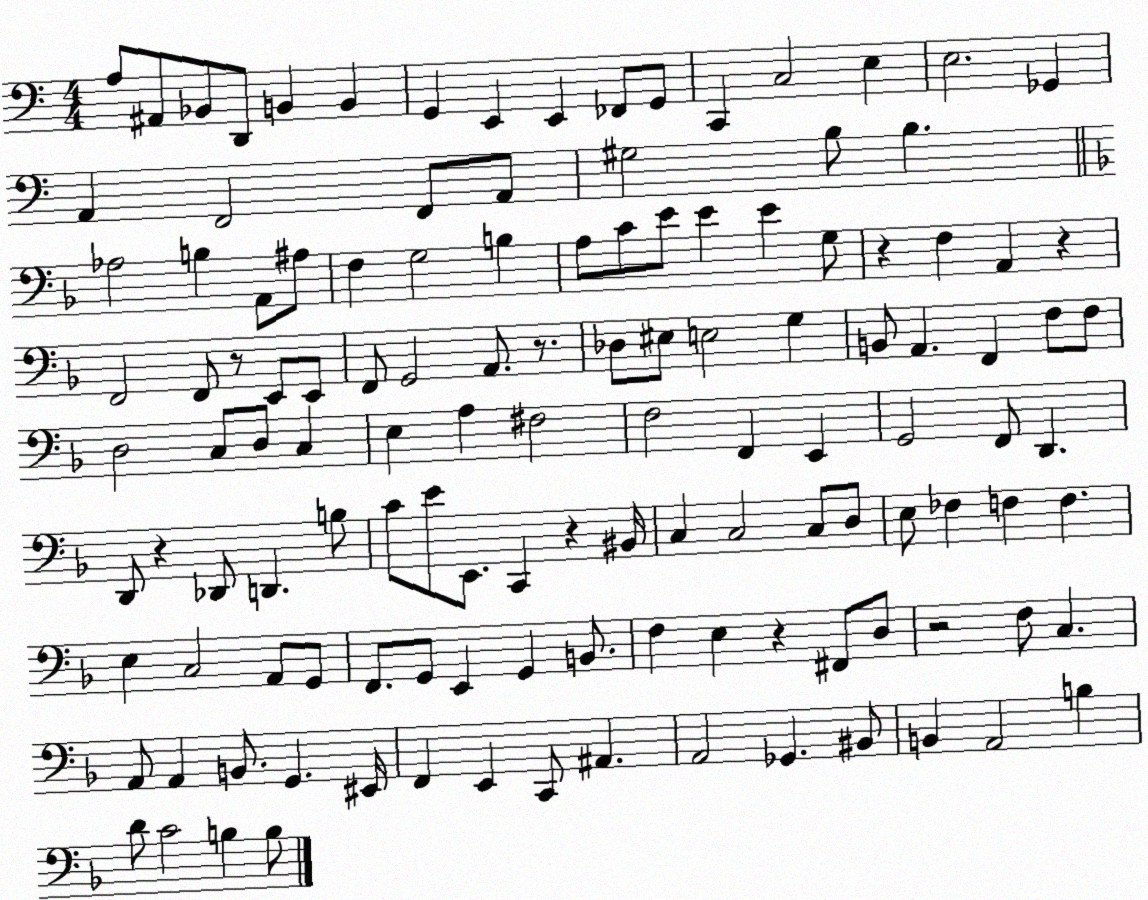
X:1
T:
M:4/4
L:1/8
K:C clef=bass
A, ^A,, _B,, D,, =B,,2 =B,,2 | G,,2 E,,2 E,,2 _F,, G,, | C,,2 C,4 E,2 | E,6 _G,,2 |
A,,2 F,,4 F,, A,, | ^G,4 B, B,3 ||
K:F clef=bass
_A,4 =B,2 =A,, ^A, | F,2 G,4 =B,2 | A, C E E2 E2 G, | z2 F,2 A,,2 z2 |
F,,4 F,, z E,, E,, | F,, G,,4 A,,3/2 z3/2 | _D, ^E, =E,4 G,2 | =B,, A,,3 F,,2 F, F, |
D,4 C, D, C,2 | E,2 A,2 ^F,4 | F,4 F,,2 E,,2 | G,,4 F,, D,,3 |
D,, z2 _D,, =D,,3 =B, | C E E,,3/2 C,,2 z2 ^B,,/2 | C,2 C,4 C, D, | E, _F,2 =F,2 =F,3 |
E,2 C,4 A,, G,, | F,,3/2 G,, E,,2 G,,2 =B,,3/2 | F,2 E,2 z2 ^F,, D, | z4 F, C,3 |
A,, A,,2 =B,,3/2 G,,3 ^E,,/2 | F,,2 E,,2 C,, ^A,,3 | A,,4 _G,,3 ^B,, | =B,,2 A,,4 =B,2 |
D C4 =B,2 =B, |]